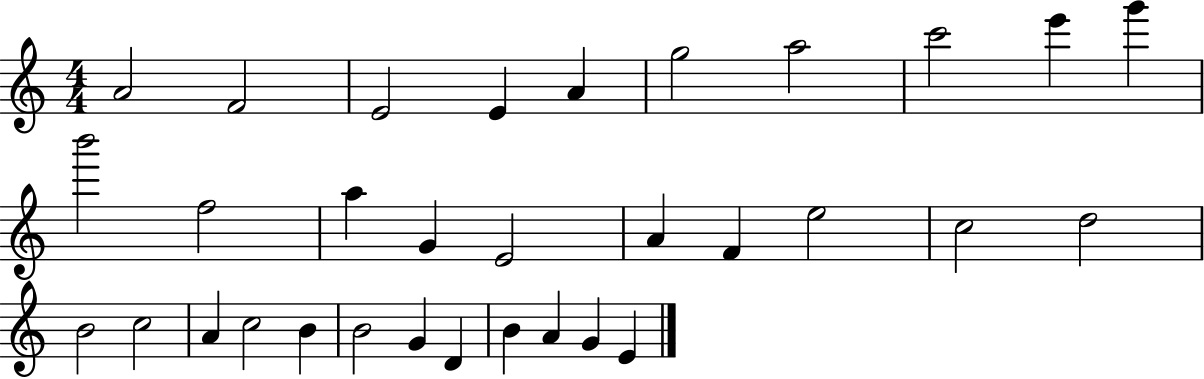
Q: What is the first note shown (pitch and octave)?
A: A4